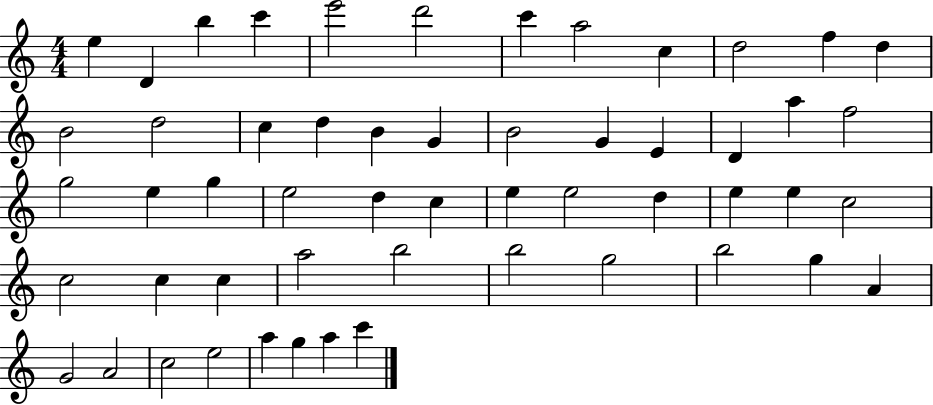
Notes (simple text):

E5/q D4/q B5/q C6/q E6/h D6/h C6/q A5/h C5/q D5/h F5/q D5/q B4/h D5/h C5/q D5/q B4/q G4/q B4/h G4/q E4/q D4/q A5/q F5/h G5/h E5/q G5/q E5/h D5/q C5/q E5/q E5/h D5/q E5/q E5/q C5/h C5/h C5/q C5/q A5/h B5/h B5/h G5/h B5/h G5/q A4/q G4/h A4/h C5/h E5/h A5/q G5/q A5/q C6/q